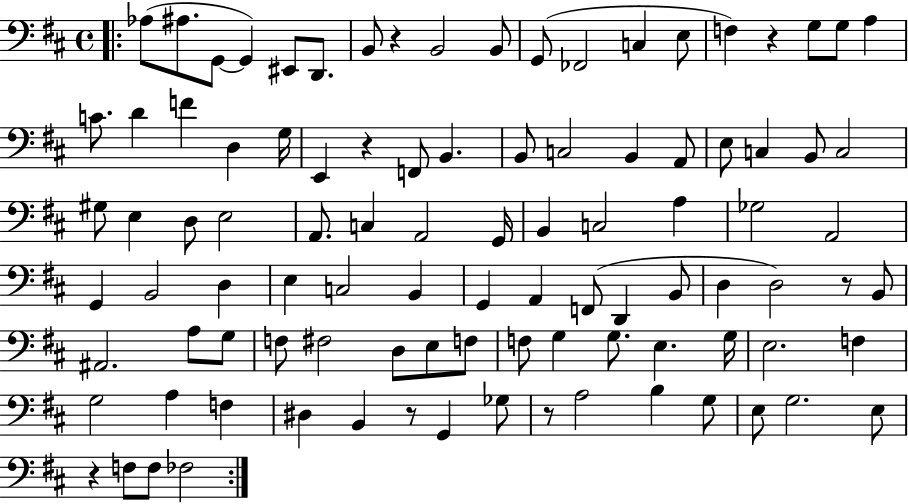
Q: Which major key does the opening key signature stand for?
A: D major